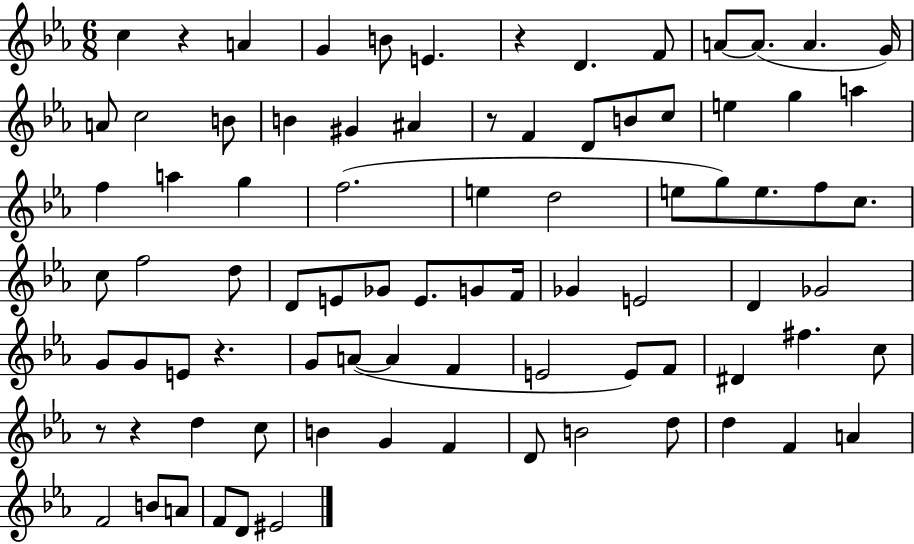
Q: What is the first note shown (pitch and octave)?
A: C5